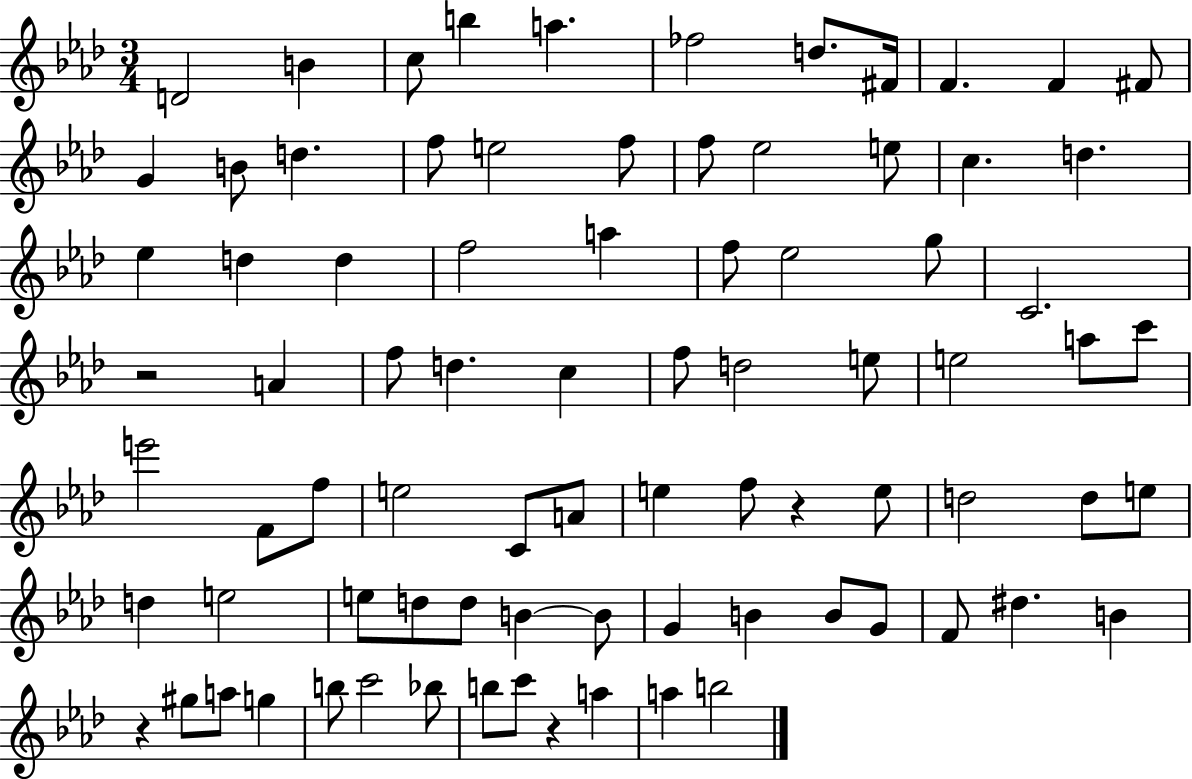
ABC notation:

X:1
T:
M:3/4
L:1/8
K:Ab
=D4 =B2 | c =b2 =a3 | _f4 =d3/2 ^F/2 | F3 F2 ^F |
G2 =B =d3 | f =e4 f | f e4 =e | c3 =d3 |
e2 =d2 =d2 | f4 =a2 | f e4 g | C6 |
z4 =A2 | f =d3 c2 | f =d4 =e | =e4 =a c' |
=e'4 F f | =e4 C =A | =e2 f z2 =e | =d4 =d =e |
=d2 =e4 | =e =d =d =B2- =B | G2 =B2 =B G | F ^d3 =B2 |
z2 ^g =a =g2 | =b c'4 _b | =b c' z2 =a2 | =a2 =b4 |]